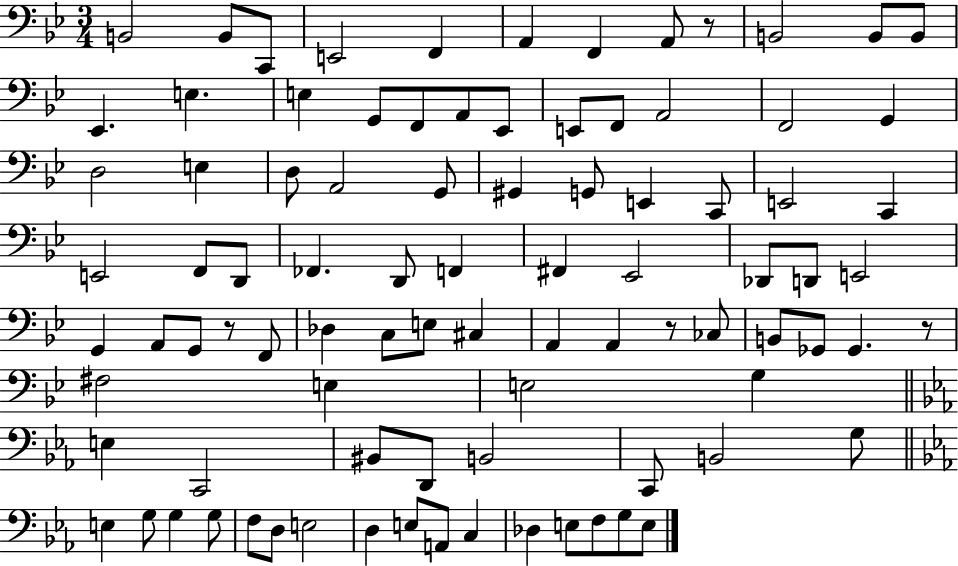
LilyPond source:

{
  \clef bass
  \numericTimeSignature
  \time 3/4
  \key bes \major
  b,2 b,8 c,8 | e,2 f,4 | a,4 f,4 a,8 r8 | b,2 b,8 b,8 | \break ees,4. e4. | e4 g,8 f,8 a,8 ees,8 | e,8 f,8 a,2 | f,2 g,4 | \break d2 e4 | d8 a,2 g,8 | gis,4 g,8 e,4 c,8 | e,2 c,4 | \break e,2 f,8 d,8 | fes,4. d,8 f,4 | fis,4 ees,2 | des,8 d,8 e,2 | \break g,4 a,8 g,8 r8 f,8 | des4 c8 e8 cis4 | a,4 a,4 r8 ces8 | b,8 ges,8 ges,4. r8 | \break fis2 e4 | e2 g4 | \bar "||" \break \key c \minor e4 c,2 | bis,8 d,8 b,2 | c,8 b,2 g8 | \bar "||" \break \key c \minor e4 g8 g4 g8 | f8 d8 e2 | d4 e8 a,8 c4 | des4 e8 f8 g8 e8 | \break \bar "|."
}